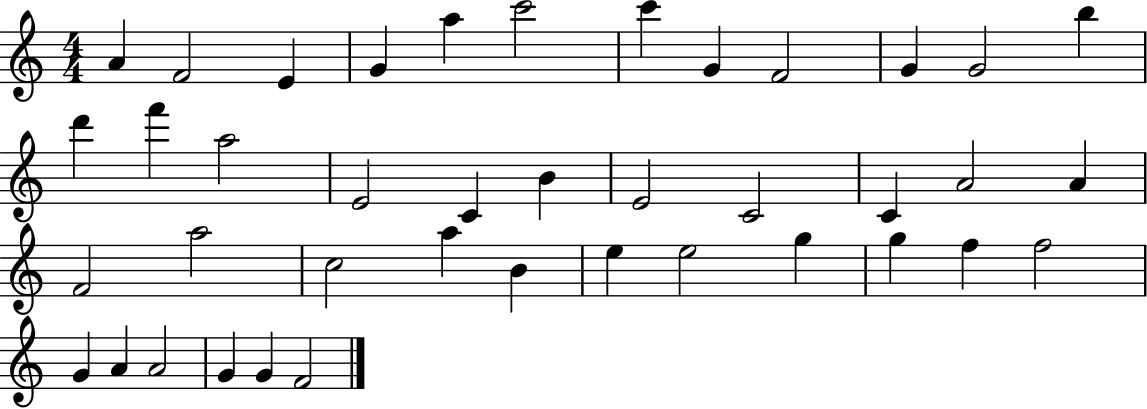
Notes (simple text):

A4/q F4/h E4/q G4/q A5/q C6/h C6/q G4/q F4/h G4/q G4/h B5/q D6/q F6/q A5/h E4/h C4/q B4/q E4/h C4/h C4/q A4/h A4/q F4/h A5/h C5/h A5/q B4/q E5/q E5/h G5/q G5/q F5/q F5/h G4/q A4/q A4/h G4/q G4/q F4/h